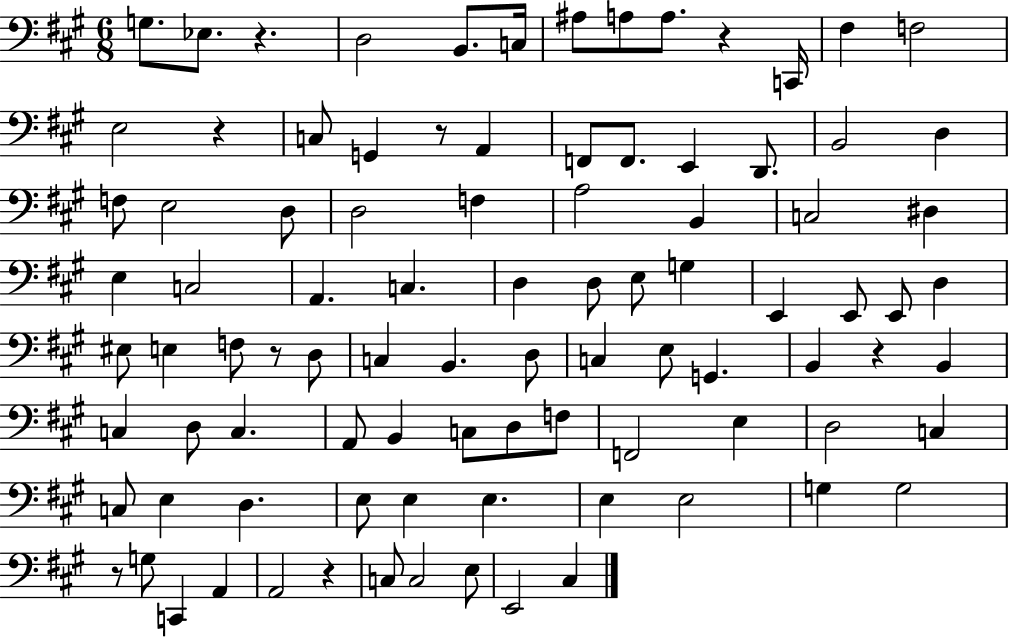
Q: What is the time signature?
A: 6/8